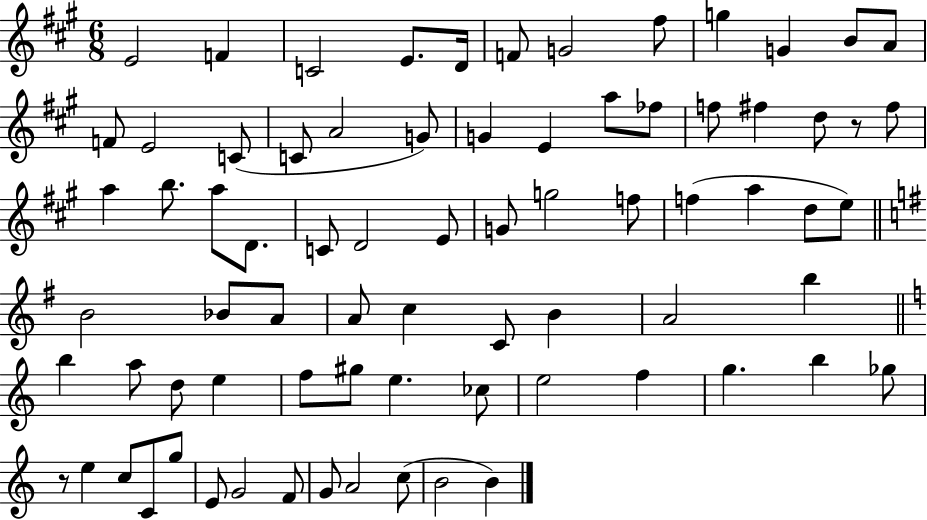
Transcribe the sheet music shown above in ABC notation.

X:1
T:
M:6/8
L:1/8
K:A
E4 =F2 | =C4 E3/2 D/2 | =F =G4 ^f | =g2 =G2 B A |
=F E4 (=C | =C A4 =G) | =G2 E2 a _f | =f ^f2 d z ^f |
a2 b3/2 a D3/2 | =C D4 E | =G =g4 =f | (=f2 a2 d e) ||
K:G
B4 _B A | A c2 C B2 | A4 b2 ||
K:C
b2 a d e2 | f ^g e3 _c | e4 f2 | g3 b2 _g |
z e2 c C g | E G4 F | G A4 (c | B4 B2) |]